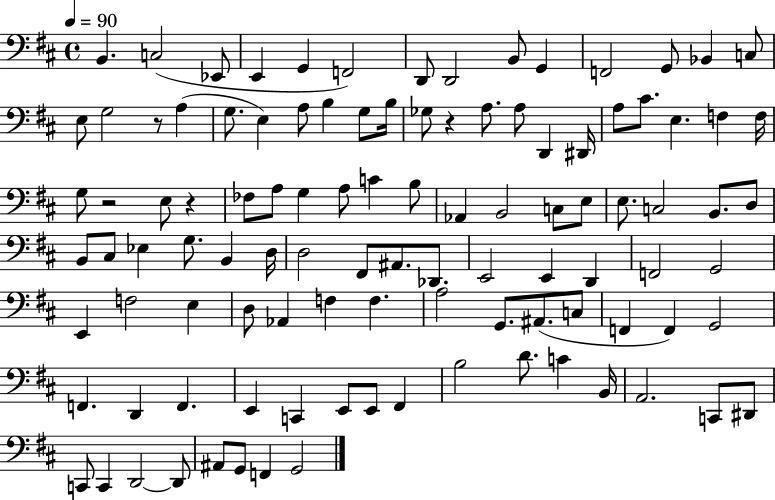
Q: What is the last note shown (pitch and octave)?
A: G2